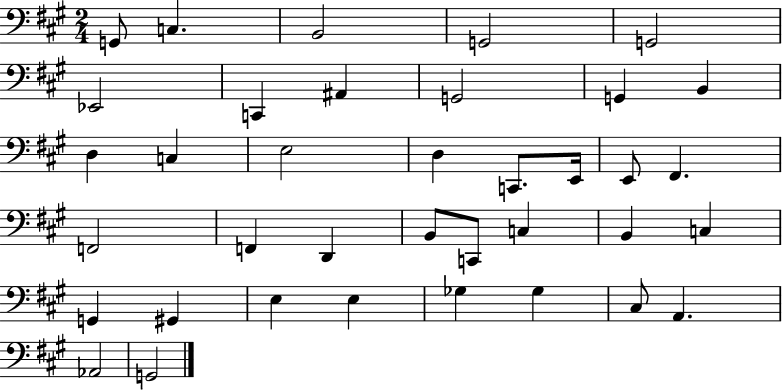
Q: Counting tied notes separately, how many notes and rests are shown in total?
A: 37